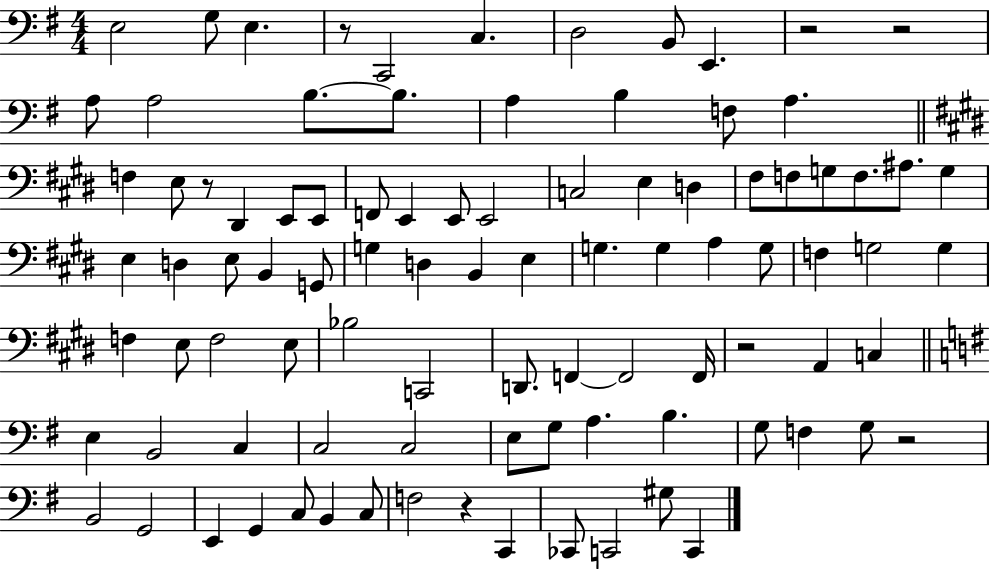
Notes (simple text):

E3/h G3/e E3/q. R/e C2/h C3/q. D3/h B2/e E2/q. R/h R/h A3/e A3/h B3/e. B3/e. A3/q B3/q F3/e A3/q. F3/q E3/e R/e D#2/q E2/e E2/e F2/e E2/q E2/e E2/h C3/h E3/q D3/q F#3/e F3/e G3/e F3/e. A#3/e. G3/q E3/q D3/q E3/e B2/q G2/e G3/q D3/q B2/q E3/q G3/q. G3/q A3/q G3/e F3/q G3/h G3/q F3/q E3/e F3/h E3/e Bb3/h C2/h D2/e. F2/q F2/h F2/s R/h A2/q C3/q E3/q B2/h C3/q C3/h C3/h E3/e G3/e A3/q. B3/q. G3/e F3/q G3/e R/h B2/h G2/h E2/q G2/q C3/e B2/q C3/e F3/h R/q C2/q Cb2/e C2/h G#3/e C2/q